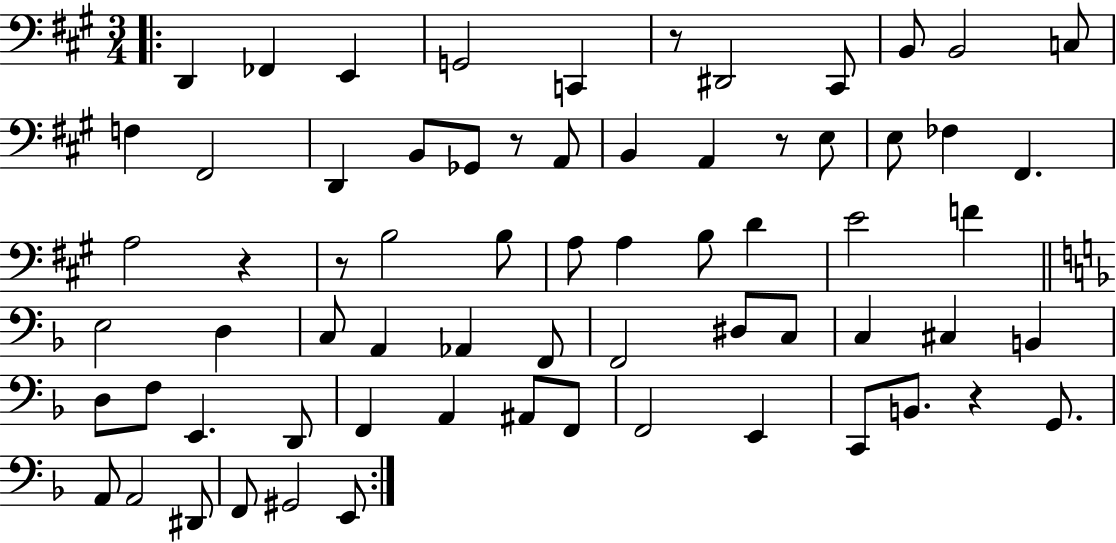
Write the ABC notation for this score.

X:1
T:
M:3/4
L:1/8
K:A clef=bass
|: D,,2 _F,,2 E,,2 | =G,,4 =C,,2 | z ^D,,4 C,, | B,, B,,4 =C, |
=F,2 ^F,,4 | D,,2 B,, _G,, z A,, | B,,2 A,,2 z E, | E, _F,2 ^F,,3 |
A,4 z2 | z B,4 B, | A, A,2 B, D2 | E4 =F2 ||
K:F clef=bass
E,4 D,2 | C, A,,2 _A,,2 F,, | F,,4 ^D, C, | C,2 ^C,2 =B,,2 |
D, F, E,,3 D,, | F,,2 A,,2 ^A,, F,, | F,,4 E,,2 | C,, =B,,3/2 z2 G,,3/2 |
A,, A,,4 ^D,, | F,, ^G,,4 E,, :|